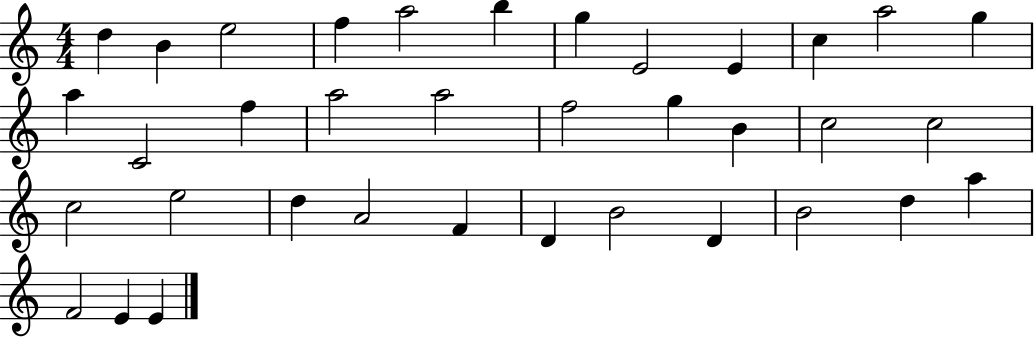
{
  \clef treble
  \numericTimeSignature
  \time 4/4
  \key c \major
  d''4 b'4 e''2 | f''4 a''2 b''4 | g''4 e'2 e'4 | c''4 a''2 g''4 | \break a''4 c'2 f''4 | a''2 a''2 | f''2 g''4 b'4 | c''2 c''2 | \break c''2 e''2 | d''4 a'2 f'4 | d'4 b'2 d'4 | b'2 d''4 a''4 | \break f'2 e'4 e'4 | \bar "|."
}